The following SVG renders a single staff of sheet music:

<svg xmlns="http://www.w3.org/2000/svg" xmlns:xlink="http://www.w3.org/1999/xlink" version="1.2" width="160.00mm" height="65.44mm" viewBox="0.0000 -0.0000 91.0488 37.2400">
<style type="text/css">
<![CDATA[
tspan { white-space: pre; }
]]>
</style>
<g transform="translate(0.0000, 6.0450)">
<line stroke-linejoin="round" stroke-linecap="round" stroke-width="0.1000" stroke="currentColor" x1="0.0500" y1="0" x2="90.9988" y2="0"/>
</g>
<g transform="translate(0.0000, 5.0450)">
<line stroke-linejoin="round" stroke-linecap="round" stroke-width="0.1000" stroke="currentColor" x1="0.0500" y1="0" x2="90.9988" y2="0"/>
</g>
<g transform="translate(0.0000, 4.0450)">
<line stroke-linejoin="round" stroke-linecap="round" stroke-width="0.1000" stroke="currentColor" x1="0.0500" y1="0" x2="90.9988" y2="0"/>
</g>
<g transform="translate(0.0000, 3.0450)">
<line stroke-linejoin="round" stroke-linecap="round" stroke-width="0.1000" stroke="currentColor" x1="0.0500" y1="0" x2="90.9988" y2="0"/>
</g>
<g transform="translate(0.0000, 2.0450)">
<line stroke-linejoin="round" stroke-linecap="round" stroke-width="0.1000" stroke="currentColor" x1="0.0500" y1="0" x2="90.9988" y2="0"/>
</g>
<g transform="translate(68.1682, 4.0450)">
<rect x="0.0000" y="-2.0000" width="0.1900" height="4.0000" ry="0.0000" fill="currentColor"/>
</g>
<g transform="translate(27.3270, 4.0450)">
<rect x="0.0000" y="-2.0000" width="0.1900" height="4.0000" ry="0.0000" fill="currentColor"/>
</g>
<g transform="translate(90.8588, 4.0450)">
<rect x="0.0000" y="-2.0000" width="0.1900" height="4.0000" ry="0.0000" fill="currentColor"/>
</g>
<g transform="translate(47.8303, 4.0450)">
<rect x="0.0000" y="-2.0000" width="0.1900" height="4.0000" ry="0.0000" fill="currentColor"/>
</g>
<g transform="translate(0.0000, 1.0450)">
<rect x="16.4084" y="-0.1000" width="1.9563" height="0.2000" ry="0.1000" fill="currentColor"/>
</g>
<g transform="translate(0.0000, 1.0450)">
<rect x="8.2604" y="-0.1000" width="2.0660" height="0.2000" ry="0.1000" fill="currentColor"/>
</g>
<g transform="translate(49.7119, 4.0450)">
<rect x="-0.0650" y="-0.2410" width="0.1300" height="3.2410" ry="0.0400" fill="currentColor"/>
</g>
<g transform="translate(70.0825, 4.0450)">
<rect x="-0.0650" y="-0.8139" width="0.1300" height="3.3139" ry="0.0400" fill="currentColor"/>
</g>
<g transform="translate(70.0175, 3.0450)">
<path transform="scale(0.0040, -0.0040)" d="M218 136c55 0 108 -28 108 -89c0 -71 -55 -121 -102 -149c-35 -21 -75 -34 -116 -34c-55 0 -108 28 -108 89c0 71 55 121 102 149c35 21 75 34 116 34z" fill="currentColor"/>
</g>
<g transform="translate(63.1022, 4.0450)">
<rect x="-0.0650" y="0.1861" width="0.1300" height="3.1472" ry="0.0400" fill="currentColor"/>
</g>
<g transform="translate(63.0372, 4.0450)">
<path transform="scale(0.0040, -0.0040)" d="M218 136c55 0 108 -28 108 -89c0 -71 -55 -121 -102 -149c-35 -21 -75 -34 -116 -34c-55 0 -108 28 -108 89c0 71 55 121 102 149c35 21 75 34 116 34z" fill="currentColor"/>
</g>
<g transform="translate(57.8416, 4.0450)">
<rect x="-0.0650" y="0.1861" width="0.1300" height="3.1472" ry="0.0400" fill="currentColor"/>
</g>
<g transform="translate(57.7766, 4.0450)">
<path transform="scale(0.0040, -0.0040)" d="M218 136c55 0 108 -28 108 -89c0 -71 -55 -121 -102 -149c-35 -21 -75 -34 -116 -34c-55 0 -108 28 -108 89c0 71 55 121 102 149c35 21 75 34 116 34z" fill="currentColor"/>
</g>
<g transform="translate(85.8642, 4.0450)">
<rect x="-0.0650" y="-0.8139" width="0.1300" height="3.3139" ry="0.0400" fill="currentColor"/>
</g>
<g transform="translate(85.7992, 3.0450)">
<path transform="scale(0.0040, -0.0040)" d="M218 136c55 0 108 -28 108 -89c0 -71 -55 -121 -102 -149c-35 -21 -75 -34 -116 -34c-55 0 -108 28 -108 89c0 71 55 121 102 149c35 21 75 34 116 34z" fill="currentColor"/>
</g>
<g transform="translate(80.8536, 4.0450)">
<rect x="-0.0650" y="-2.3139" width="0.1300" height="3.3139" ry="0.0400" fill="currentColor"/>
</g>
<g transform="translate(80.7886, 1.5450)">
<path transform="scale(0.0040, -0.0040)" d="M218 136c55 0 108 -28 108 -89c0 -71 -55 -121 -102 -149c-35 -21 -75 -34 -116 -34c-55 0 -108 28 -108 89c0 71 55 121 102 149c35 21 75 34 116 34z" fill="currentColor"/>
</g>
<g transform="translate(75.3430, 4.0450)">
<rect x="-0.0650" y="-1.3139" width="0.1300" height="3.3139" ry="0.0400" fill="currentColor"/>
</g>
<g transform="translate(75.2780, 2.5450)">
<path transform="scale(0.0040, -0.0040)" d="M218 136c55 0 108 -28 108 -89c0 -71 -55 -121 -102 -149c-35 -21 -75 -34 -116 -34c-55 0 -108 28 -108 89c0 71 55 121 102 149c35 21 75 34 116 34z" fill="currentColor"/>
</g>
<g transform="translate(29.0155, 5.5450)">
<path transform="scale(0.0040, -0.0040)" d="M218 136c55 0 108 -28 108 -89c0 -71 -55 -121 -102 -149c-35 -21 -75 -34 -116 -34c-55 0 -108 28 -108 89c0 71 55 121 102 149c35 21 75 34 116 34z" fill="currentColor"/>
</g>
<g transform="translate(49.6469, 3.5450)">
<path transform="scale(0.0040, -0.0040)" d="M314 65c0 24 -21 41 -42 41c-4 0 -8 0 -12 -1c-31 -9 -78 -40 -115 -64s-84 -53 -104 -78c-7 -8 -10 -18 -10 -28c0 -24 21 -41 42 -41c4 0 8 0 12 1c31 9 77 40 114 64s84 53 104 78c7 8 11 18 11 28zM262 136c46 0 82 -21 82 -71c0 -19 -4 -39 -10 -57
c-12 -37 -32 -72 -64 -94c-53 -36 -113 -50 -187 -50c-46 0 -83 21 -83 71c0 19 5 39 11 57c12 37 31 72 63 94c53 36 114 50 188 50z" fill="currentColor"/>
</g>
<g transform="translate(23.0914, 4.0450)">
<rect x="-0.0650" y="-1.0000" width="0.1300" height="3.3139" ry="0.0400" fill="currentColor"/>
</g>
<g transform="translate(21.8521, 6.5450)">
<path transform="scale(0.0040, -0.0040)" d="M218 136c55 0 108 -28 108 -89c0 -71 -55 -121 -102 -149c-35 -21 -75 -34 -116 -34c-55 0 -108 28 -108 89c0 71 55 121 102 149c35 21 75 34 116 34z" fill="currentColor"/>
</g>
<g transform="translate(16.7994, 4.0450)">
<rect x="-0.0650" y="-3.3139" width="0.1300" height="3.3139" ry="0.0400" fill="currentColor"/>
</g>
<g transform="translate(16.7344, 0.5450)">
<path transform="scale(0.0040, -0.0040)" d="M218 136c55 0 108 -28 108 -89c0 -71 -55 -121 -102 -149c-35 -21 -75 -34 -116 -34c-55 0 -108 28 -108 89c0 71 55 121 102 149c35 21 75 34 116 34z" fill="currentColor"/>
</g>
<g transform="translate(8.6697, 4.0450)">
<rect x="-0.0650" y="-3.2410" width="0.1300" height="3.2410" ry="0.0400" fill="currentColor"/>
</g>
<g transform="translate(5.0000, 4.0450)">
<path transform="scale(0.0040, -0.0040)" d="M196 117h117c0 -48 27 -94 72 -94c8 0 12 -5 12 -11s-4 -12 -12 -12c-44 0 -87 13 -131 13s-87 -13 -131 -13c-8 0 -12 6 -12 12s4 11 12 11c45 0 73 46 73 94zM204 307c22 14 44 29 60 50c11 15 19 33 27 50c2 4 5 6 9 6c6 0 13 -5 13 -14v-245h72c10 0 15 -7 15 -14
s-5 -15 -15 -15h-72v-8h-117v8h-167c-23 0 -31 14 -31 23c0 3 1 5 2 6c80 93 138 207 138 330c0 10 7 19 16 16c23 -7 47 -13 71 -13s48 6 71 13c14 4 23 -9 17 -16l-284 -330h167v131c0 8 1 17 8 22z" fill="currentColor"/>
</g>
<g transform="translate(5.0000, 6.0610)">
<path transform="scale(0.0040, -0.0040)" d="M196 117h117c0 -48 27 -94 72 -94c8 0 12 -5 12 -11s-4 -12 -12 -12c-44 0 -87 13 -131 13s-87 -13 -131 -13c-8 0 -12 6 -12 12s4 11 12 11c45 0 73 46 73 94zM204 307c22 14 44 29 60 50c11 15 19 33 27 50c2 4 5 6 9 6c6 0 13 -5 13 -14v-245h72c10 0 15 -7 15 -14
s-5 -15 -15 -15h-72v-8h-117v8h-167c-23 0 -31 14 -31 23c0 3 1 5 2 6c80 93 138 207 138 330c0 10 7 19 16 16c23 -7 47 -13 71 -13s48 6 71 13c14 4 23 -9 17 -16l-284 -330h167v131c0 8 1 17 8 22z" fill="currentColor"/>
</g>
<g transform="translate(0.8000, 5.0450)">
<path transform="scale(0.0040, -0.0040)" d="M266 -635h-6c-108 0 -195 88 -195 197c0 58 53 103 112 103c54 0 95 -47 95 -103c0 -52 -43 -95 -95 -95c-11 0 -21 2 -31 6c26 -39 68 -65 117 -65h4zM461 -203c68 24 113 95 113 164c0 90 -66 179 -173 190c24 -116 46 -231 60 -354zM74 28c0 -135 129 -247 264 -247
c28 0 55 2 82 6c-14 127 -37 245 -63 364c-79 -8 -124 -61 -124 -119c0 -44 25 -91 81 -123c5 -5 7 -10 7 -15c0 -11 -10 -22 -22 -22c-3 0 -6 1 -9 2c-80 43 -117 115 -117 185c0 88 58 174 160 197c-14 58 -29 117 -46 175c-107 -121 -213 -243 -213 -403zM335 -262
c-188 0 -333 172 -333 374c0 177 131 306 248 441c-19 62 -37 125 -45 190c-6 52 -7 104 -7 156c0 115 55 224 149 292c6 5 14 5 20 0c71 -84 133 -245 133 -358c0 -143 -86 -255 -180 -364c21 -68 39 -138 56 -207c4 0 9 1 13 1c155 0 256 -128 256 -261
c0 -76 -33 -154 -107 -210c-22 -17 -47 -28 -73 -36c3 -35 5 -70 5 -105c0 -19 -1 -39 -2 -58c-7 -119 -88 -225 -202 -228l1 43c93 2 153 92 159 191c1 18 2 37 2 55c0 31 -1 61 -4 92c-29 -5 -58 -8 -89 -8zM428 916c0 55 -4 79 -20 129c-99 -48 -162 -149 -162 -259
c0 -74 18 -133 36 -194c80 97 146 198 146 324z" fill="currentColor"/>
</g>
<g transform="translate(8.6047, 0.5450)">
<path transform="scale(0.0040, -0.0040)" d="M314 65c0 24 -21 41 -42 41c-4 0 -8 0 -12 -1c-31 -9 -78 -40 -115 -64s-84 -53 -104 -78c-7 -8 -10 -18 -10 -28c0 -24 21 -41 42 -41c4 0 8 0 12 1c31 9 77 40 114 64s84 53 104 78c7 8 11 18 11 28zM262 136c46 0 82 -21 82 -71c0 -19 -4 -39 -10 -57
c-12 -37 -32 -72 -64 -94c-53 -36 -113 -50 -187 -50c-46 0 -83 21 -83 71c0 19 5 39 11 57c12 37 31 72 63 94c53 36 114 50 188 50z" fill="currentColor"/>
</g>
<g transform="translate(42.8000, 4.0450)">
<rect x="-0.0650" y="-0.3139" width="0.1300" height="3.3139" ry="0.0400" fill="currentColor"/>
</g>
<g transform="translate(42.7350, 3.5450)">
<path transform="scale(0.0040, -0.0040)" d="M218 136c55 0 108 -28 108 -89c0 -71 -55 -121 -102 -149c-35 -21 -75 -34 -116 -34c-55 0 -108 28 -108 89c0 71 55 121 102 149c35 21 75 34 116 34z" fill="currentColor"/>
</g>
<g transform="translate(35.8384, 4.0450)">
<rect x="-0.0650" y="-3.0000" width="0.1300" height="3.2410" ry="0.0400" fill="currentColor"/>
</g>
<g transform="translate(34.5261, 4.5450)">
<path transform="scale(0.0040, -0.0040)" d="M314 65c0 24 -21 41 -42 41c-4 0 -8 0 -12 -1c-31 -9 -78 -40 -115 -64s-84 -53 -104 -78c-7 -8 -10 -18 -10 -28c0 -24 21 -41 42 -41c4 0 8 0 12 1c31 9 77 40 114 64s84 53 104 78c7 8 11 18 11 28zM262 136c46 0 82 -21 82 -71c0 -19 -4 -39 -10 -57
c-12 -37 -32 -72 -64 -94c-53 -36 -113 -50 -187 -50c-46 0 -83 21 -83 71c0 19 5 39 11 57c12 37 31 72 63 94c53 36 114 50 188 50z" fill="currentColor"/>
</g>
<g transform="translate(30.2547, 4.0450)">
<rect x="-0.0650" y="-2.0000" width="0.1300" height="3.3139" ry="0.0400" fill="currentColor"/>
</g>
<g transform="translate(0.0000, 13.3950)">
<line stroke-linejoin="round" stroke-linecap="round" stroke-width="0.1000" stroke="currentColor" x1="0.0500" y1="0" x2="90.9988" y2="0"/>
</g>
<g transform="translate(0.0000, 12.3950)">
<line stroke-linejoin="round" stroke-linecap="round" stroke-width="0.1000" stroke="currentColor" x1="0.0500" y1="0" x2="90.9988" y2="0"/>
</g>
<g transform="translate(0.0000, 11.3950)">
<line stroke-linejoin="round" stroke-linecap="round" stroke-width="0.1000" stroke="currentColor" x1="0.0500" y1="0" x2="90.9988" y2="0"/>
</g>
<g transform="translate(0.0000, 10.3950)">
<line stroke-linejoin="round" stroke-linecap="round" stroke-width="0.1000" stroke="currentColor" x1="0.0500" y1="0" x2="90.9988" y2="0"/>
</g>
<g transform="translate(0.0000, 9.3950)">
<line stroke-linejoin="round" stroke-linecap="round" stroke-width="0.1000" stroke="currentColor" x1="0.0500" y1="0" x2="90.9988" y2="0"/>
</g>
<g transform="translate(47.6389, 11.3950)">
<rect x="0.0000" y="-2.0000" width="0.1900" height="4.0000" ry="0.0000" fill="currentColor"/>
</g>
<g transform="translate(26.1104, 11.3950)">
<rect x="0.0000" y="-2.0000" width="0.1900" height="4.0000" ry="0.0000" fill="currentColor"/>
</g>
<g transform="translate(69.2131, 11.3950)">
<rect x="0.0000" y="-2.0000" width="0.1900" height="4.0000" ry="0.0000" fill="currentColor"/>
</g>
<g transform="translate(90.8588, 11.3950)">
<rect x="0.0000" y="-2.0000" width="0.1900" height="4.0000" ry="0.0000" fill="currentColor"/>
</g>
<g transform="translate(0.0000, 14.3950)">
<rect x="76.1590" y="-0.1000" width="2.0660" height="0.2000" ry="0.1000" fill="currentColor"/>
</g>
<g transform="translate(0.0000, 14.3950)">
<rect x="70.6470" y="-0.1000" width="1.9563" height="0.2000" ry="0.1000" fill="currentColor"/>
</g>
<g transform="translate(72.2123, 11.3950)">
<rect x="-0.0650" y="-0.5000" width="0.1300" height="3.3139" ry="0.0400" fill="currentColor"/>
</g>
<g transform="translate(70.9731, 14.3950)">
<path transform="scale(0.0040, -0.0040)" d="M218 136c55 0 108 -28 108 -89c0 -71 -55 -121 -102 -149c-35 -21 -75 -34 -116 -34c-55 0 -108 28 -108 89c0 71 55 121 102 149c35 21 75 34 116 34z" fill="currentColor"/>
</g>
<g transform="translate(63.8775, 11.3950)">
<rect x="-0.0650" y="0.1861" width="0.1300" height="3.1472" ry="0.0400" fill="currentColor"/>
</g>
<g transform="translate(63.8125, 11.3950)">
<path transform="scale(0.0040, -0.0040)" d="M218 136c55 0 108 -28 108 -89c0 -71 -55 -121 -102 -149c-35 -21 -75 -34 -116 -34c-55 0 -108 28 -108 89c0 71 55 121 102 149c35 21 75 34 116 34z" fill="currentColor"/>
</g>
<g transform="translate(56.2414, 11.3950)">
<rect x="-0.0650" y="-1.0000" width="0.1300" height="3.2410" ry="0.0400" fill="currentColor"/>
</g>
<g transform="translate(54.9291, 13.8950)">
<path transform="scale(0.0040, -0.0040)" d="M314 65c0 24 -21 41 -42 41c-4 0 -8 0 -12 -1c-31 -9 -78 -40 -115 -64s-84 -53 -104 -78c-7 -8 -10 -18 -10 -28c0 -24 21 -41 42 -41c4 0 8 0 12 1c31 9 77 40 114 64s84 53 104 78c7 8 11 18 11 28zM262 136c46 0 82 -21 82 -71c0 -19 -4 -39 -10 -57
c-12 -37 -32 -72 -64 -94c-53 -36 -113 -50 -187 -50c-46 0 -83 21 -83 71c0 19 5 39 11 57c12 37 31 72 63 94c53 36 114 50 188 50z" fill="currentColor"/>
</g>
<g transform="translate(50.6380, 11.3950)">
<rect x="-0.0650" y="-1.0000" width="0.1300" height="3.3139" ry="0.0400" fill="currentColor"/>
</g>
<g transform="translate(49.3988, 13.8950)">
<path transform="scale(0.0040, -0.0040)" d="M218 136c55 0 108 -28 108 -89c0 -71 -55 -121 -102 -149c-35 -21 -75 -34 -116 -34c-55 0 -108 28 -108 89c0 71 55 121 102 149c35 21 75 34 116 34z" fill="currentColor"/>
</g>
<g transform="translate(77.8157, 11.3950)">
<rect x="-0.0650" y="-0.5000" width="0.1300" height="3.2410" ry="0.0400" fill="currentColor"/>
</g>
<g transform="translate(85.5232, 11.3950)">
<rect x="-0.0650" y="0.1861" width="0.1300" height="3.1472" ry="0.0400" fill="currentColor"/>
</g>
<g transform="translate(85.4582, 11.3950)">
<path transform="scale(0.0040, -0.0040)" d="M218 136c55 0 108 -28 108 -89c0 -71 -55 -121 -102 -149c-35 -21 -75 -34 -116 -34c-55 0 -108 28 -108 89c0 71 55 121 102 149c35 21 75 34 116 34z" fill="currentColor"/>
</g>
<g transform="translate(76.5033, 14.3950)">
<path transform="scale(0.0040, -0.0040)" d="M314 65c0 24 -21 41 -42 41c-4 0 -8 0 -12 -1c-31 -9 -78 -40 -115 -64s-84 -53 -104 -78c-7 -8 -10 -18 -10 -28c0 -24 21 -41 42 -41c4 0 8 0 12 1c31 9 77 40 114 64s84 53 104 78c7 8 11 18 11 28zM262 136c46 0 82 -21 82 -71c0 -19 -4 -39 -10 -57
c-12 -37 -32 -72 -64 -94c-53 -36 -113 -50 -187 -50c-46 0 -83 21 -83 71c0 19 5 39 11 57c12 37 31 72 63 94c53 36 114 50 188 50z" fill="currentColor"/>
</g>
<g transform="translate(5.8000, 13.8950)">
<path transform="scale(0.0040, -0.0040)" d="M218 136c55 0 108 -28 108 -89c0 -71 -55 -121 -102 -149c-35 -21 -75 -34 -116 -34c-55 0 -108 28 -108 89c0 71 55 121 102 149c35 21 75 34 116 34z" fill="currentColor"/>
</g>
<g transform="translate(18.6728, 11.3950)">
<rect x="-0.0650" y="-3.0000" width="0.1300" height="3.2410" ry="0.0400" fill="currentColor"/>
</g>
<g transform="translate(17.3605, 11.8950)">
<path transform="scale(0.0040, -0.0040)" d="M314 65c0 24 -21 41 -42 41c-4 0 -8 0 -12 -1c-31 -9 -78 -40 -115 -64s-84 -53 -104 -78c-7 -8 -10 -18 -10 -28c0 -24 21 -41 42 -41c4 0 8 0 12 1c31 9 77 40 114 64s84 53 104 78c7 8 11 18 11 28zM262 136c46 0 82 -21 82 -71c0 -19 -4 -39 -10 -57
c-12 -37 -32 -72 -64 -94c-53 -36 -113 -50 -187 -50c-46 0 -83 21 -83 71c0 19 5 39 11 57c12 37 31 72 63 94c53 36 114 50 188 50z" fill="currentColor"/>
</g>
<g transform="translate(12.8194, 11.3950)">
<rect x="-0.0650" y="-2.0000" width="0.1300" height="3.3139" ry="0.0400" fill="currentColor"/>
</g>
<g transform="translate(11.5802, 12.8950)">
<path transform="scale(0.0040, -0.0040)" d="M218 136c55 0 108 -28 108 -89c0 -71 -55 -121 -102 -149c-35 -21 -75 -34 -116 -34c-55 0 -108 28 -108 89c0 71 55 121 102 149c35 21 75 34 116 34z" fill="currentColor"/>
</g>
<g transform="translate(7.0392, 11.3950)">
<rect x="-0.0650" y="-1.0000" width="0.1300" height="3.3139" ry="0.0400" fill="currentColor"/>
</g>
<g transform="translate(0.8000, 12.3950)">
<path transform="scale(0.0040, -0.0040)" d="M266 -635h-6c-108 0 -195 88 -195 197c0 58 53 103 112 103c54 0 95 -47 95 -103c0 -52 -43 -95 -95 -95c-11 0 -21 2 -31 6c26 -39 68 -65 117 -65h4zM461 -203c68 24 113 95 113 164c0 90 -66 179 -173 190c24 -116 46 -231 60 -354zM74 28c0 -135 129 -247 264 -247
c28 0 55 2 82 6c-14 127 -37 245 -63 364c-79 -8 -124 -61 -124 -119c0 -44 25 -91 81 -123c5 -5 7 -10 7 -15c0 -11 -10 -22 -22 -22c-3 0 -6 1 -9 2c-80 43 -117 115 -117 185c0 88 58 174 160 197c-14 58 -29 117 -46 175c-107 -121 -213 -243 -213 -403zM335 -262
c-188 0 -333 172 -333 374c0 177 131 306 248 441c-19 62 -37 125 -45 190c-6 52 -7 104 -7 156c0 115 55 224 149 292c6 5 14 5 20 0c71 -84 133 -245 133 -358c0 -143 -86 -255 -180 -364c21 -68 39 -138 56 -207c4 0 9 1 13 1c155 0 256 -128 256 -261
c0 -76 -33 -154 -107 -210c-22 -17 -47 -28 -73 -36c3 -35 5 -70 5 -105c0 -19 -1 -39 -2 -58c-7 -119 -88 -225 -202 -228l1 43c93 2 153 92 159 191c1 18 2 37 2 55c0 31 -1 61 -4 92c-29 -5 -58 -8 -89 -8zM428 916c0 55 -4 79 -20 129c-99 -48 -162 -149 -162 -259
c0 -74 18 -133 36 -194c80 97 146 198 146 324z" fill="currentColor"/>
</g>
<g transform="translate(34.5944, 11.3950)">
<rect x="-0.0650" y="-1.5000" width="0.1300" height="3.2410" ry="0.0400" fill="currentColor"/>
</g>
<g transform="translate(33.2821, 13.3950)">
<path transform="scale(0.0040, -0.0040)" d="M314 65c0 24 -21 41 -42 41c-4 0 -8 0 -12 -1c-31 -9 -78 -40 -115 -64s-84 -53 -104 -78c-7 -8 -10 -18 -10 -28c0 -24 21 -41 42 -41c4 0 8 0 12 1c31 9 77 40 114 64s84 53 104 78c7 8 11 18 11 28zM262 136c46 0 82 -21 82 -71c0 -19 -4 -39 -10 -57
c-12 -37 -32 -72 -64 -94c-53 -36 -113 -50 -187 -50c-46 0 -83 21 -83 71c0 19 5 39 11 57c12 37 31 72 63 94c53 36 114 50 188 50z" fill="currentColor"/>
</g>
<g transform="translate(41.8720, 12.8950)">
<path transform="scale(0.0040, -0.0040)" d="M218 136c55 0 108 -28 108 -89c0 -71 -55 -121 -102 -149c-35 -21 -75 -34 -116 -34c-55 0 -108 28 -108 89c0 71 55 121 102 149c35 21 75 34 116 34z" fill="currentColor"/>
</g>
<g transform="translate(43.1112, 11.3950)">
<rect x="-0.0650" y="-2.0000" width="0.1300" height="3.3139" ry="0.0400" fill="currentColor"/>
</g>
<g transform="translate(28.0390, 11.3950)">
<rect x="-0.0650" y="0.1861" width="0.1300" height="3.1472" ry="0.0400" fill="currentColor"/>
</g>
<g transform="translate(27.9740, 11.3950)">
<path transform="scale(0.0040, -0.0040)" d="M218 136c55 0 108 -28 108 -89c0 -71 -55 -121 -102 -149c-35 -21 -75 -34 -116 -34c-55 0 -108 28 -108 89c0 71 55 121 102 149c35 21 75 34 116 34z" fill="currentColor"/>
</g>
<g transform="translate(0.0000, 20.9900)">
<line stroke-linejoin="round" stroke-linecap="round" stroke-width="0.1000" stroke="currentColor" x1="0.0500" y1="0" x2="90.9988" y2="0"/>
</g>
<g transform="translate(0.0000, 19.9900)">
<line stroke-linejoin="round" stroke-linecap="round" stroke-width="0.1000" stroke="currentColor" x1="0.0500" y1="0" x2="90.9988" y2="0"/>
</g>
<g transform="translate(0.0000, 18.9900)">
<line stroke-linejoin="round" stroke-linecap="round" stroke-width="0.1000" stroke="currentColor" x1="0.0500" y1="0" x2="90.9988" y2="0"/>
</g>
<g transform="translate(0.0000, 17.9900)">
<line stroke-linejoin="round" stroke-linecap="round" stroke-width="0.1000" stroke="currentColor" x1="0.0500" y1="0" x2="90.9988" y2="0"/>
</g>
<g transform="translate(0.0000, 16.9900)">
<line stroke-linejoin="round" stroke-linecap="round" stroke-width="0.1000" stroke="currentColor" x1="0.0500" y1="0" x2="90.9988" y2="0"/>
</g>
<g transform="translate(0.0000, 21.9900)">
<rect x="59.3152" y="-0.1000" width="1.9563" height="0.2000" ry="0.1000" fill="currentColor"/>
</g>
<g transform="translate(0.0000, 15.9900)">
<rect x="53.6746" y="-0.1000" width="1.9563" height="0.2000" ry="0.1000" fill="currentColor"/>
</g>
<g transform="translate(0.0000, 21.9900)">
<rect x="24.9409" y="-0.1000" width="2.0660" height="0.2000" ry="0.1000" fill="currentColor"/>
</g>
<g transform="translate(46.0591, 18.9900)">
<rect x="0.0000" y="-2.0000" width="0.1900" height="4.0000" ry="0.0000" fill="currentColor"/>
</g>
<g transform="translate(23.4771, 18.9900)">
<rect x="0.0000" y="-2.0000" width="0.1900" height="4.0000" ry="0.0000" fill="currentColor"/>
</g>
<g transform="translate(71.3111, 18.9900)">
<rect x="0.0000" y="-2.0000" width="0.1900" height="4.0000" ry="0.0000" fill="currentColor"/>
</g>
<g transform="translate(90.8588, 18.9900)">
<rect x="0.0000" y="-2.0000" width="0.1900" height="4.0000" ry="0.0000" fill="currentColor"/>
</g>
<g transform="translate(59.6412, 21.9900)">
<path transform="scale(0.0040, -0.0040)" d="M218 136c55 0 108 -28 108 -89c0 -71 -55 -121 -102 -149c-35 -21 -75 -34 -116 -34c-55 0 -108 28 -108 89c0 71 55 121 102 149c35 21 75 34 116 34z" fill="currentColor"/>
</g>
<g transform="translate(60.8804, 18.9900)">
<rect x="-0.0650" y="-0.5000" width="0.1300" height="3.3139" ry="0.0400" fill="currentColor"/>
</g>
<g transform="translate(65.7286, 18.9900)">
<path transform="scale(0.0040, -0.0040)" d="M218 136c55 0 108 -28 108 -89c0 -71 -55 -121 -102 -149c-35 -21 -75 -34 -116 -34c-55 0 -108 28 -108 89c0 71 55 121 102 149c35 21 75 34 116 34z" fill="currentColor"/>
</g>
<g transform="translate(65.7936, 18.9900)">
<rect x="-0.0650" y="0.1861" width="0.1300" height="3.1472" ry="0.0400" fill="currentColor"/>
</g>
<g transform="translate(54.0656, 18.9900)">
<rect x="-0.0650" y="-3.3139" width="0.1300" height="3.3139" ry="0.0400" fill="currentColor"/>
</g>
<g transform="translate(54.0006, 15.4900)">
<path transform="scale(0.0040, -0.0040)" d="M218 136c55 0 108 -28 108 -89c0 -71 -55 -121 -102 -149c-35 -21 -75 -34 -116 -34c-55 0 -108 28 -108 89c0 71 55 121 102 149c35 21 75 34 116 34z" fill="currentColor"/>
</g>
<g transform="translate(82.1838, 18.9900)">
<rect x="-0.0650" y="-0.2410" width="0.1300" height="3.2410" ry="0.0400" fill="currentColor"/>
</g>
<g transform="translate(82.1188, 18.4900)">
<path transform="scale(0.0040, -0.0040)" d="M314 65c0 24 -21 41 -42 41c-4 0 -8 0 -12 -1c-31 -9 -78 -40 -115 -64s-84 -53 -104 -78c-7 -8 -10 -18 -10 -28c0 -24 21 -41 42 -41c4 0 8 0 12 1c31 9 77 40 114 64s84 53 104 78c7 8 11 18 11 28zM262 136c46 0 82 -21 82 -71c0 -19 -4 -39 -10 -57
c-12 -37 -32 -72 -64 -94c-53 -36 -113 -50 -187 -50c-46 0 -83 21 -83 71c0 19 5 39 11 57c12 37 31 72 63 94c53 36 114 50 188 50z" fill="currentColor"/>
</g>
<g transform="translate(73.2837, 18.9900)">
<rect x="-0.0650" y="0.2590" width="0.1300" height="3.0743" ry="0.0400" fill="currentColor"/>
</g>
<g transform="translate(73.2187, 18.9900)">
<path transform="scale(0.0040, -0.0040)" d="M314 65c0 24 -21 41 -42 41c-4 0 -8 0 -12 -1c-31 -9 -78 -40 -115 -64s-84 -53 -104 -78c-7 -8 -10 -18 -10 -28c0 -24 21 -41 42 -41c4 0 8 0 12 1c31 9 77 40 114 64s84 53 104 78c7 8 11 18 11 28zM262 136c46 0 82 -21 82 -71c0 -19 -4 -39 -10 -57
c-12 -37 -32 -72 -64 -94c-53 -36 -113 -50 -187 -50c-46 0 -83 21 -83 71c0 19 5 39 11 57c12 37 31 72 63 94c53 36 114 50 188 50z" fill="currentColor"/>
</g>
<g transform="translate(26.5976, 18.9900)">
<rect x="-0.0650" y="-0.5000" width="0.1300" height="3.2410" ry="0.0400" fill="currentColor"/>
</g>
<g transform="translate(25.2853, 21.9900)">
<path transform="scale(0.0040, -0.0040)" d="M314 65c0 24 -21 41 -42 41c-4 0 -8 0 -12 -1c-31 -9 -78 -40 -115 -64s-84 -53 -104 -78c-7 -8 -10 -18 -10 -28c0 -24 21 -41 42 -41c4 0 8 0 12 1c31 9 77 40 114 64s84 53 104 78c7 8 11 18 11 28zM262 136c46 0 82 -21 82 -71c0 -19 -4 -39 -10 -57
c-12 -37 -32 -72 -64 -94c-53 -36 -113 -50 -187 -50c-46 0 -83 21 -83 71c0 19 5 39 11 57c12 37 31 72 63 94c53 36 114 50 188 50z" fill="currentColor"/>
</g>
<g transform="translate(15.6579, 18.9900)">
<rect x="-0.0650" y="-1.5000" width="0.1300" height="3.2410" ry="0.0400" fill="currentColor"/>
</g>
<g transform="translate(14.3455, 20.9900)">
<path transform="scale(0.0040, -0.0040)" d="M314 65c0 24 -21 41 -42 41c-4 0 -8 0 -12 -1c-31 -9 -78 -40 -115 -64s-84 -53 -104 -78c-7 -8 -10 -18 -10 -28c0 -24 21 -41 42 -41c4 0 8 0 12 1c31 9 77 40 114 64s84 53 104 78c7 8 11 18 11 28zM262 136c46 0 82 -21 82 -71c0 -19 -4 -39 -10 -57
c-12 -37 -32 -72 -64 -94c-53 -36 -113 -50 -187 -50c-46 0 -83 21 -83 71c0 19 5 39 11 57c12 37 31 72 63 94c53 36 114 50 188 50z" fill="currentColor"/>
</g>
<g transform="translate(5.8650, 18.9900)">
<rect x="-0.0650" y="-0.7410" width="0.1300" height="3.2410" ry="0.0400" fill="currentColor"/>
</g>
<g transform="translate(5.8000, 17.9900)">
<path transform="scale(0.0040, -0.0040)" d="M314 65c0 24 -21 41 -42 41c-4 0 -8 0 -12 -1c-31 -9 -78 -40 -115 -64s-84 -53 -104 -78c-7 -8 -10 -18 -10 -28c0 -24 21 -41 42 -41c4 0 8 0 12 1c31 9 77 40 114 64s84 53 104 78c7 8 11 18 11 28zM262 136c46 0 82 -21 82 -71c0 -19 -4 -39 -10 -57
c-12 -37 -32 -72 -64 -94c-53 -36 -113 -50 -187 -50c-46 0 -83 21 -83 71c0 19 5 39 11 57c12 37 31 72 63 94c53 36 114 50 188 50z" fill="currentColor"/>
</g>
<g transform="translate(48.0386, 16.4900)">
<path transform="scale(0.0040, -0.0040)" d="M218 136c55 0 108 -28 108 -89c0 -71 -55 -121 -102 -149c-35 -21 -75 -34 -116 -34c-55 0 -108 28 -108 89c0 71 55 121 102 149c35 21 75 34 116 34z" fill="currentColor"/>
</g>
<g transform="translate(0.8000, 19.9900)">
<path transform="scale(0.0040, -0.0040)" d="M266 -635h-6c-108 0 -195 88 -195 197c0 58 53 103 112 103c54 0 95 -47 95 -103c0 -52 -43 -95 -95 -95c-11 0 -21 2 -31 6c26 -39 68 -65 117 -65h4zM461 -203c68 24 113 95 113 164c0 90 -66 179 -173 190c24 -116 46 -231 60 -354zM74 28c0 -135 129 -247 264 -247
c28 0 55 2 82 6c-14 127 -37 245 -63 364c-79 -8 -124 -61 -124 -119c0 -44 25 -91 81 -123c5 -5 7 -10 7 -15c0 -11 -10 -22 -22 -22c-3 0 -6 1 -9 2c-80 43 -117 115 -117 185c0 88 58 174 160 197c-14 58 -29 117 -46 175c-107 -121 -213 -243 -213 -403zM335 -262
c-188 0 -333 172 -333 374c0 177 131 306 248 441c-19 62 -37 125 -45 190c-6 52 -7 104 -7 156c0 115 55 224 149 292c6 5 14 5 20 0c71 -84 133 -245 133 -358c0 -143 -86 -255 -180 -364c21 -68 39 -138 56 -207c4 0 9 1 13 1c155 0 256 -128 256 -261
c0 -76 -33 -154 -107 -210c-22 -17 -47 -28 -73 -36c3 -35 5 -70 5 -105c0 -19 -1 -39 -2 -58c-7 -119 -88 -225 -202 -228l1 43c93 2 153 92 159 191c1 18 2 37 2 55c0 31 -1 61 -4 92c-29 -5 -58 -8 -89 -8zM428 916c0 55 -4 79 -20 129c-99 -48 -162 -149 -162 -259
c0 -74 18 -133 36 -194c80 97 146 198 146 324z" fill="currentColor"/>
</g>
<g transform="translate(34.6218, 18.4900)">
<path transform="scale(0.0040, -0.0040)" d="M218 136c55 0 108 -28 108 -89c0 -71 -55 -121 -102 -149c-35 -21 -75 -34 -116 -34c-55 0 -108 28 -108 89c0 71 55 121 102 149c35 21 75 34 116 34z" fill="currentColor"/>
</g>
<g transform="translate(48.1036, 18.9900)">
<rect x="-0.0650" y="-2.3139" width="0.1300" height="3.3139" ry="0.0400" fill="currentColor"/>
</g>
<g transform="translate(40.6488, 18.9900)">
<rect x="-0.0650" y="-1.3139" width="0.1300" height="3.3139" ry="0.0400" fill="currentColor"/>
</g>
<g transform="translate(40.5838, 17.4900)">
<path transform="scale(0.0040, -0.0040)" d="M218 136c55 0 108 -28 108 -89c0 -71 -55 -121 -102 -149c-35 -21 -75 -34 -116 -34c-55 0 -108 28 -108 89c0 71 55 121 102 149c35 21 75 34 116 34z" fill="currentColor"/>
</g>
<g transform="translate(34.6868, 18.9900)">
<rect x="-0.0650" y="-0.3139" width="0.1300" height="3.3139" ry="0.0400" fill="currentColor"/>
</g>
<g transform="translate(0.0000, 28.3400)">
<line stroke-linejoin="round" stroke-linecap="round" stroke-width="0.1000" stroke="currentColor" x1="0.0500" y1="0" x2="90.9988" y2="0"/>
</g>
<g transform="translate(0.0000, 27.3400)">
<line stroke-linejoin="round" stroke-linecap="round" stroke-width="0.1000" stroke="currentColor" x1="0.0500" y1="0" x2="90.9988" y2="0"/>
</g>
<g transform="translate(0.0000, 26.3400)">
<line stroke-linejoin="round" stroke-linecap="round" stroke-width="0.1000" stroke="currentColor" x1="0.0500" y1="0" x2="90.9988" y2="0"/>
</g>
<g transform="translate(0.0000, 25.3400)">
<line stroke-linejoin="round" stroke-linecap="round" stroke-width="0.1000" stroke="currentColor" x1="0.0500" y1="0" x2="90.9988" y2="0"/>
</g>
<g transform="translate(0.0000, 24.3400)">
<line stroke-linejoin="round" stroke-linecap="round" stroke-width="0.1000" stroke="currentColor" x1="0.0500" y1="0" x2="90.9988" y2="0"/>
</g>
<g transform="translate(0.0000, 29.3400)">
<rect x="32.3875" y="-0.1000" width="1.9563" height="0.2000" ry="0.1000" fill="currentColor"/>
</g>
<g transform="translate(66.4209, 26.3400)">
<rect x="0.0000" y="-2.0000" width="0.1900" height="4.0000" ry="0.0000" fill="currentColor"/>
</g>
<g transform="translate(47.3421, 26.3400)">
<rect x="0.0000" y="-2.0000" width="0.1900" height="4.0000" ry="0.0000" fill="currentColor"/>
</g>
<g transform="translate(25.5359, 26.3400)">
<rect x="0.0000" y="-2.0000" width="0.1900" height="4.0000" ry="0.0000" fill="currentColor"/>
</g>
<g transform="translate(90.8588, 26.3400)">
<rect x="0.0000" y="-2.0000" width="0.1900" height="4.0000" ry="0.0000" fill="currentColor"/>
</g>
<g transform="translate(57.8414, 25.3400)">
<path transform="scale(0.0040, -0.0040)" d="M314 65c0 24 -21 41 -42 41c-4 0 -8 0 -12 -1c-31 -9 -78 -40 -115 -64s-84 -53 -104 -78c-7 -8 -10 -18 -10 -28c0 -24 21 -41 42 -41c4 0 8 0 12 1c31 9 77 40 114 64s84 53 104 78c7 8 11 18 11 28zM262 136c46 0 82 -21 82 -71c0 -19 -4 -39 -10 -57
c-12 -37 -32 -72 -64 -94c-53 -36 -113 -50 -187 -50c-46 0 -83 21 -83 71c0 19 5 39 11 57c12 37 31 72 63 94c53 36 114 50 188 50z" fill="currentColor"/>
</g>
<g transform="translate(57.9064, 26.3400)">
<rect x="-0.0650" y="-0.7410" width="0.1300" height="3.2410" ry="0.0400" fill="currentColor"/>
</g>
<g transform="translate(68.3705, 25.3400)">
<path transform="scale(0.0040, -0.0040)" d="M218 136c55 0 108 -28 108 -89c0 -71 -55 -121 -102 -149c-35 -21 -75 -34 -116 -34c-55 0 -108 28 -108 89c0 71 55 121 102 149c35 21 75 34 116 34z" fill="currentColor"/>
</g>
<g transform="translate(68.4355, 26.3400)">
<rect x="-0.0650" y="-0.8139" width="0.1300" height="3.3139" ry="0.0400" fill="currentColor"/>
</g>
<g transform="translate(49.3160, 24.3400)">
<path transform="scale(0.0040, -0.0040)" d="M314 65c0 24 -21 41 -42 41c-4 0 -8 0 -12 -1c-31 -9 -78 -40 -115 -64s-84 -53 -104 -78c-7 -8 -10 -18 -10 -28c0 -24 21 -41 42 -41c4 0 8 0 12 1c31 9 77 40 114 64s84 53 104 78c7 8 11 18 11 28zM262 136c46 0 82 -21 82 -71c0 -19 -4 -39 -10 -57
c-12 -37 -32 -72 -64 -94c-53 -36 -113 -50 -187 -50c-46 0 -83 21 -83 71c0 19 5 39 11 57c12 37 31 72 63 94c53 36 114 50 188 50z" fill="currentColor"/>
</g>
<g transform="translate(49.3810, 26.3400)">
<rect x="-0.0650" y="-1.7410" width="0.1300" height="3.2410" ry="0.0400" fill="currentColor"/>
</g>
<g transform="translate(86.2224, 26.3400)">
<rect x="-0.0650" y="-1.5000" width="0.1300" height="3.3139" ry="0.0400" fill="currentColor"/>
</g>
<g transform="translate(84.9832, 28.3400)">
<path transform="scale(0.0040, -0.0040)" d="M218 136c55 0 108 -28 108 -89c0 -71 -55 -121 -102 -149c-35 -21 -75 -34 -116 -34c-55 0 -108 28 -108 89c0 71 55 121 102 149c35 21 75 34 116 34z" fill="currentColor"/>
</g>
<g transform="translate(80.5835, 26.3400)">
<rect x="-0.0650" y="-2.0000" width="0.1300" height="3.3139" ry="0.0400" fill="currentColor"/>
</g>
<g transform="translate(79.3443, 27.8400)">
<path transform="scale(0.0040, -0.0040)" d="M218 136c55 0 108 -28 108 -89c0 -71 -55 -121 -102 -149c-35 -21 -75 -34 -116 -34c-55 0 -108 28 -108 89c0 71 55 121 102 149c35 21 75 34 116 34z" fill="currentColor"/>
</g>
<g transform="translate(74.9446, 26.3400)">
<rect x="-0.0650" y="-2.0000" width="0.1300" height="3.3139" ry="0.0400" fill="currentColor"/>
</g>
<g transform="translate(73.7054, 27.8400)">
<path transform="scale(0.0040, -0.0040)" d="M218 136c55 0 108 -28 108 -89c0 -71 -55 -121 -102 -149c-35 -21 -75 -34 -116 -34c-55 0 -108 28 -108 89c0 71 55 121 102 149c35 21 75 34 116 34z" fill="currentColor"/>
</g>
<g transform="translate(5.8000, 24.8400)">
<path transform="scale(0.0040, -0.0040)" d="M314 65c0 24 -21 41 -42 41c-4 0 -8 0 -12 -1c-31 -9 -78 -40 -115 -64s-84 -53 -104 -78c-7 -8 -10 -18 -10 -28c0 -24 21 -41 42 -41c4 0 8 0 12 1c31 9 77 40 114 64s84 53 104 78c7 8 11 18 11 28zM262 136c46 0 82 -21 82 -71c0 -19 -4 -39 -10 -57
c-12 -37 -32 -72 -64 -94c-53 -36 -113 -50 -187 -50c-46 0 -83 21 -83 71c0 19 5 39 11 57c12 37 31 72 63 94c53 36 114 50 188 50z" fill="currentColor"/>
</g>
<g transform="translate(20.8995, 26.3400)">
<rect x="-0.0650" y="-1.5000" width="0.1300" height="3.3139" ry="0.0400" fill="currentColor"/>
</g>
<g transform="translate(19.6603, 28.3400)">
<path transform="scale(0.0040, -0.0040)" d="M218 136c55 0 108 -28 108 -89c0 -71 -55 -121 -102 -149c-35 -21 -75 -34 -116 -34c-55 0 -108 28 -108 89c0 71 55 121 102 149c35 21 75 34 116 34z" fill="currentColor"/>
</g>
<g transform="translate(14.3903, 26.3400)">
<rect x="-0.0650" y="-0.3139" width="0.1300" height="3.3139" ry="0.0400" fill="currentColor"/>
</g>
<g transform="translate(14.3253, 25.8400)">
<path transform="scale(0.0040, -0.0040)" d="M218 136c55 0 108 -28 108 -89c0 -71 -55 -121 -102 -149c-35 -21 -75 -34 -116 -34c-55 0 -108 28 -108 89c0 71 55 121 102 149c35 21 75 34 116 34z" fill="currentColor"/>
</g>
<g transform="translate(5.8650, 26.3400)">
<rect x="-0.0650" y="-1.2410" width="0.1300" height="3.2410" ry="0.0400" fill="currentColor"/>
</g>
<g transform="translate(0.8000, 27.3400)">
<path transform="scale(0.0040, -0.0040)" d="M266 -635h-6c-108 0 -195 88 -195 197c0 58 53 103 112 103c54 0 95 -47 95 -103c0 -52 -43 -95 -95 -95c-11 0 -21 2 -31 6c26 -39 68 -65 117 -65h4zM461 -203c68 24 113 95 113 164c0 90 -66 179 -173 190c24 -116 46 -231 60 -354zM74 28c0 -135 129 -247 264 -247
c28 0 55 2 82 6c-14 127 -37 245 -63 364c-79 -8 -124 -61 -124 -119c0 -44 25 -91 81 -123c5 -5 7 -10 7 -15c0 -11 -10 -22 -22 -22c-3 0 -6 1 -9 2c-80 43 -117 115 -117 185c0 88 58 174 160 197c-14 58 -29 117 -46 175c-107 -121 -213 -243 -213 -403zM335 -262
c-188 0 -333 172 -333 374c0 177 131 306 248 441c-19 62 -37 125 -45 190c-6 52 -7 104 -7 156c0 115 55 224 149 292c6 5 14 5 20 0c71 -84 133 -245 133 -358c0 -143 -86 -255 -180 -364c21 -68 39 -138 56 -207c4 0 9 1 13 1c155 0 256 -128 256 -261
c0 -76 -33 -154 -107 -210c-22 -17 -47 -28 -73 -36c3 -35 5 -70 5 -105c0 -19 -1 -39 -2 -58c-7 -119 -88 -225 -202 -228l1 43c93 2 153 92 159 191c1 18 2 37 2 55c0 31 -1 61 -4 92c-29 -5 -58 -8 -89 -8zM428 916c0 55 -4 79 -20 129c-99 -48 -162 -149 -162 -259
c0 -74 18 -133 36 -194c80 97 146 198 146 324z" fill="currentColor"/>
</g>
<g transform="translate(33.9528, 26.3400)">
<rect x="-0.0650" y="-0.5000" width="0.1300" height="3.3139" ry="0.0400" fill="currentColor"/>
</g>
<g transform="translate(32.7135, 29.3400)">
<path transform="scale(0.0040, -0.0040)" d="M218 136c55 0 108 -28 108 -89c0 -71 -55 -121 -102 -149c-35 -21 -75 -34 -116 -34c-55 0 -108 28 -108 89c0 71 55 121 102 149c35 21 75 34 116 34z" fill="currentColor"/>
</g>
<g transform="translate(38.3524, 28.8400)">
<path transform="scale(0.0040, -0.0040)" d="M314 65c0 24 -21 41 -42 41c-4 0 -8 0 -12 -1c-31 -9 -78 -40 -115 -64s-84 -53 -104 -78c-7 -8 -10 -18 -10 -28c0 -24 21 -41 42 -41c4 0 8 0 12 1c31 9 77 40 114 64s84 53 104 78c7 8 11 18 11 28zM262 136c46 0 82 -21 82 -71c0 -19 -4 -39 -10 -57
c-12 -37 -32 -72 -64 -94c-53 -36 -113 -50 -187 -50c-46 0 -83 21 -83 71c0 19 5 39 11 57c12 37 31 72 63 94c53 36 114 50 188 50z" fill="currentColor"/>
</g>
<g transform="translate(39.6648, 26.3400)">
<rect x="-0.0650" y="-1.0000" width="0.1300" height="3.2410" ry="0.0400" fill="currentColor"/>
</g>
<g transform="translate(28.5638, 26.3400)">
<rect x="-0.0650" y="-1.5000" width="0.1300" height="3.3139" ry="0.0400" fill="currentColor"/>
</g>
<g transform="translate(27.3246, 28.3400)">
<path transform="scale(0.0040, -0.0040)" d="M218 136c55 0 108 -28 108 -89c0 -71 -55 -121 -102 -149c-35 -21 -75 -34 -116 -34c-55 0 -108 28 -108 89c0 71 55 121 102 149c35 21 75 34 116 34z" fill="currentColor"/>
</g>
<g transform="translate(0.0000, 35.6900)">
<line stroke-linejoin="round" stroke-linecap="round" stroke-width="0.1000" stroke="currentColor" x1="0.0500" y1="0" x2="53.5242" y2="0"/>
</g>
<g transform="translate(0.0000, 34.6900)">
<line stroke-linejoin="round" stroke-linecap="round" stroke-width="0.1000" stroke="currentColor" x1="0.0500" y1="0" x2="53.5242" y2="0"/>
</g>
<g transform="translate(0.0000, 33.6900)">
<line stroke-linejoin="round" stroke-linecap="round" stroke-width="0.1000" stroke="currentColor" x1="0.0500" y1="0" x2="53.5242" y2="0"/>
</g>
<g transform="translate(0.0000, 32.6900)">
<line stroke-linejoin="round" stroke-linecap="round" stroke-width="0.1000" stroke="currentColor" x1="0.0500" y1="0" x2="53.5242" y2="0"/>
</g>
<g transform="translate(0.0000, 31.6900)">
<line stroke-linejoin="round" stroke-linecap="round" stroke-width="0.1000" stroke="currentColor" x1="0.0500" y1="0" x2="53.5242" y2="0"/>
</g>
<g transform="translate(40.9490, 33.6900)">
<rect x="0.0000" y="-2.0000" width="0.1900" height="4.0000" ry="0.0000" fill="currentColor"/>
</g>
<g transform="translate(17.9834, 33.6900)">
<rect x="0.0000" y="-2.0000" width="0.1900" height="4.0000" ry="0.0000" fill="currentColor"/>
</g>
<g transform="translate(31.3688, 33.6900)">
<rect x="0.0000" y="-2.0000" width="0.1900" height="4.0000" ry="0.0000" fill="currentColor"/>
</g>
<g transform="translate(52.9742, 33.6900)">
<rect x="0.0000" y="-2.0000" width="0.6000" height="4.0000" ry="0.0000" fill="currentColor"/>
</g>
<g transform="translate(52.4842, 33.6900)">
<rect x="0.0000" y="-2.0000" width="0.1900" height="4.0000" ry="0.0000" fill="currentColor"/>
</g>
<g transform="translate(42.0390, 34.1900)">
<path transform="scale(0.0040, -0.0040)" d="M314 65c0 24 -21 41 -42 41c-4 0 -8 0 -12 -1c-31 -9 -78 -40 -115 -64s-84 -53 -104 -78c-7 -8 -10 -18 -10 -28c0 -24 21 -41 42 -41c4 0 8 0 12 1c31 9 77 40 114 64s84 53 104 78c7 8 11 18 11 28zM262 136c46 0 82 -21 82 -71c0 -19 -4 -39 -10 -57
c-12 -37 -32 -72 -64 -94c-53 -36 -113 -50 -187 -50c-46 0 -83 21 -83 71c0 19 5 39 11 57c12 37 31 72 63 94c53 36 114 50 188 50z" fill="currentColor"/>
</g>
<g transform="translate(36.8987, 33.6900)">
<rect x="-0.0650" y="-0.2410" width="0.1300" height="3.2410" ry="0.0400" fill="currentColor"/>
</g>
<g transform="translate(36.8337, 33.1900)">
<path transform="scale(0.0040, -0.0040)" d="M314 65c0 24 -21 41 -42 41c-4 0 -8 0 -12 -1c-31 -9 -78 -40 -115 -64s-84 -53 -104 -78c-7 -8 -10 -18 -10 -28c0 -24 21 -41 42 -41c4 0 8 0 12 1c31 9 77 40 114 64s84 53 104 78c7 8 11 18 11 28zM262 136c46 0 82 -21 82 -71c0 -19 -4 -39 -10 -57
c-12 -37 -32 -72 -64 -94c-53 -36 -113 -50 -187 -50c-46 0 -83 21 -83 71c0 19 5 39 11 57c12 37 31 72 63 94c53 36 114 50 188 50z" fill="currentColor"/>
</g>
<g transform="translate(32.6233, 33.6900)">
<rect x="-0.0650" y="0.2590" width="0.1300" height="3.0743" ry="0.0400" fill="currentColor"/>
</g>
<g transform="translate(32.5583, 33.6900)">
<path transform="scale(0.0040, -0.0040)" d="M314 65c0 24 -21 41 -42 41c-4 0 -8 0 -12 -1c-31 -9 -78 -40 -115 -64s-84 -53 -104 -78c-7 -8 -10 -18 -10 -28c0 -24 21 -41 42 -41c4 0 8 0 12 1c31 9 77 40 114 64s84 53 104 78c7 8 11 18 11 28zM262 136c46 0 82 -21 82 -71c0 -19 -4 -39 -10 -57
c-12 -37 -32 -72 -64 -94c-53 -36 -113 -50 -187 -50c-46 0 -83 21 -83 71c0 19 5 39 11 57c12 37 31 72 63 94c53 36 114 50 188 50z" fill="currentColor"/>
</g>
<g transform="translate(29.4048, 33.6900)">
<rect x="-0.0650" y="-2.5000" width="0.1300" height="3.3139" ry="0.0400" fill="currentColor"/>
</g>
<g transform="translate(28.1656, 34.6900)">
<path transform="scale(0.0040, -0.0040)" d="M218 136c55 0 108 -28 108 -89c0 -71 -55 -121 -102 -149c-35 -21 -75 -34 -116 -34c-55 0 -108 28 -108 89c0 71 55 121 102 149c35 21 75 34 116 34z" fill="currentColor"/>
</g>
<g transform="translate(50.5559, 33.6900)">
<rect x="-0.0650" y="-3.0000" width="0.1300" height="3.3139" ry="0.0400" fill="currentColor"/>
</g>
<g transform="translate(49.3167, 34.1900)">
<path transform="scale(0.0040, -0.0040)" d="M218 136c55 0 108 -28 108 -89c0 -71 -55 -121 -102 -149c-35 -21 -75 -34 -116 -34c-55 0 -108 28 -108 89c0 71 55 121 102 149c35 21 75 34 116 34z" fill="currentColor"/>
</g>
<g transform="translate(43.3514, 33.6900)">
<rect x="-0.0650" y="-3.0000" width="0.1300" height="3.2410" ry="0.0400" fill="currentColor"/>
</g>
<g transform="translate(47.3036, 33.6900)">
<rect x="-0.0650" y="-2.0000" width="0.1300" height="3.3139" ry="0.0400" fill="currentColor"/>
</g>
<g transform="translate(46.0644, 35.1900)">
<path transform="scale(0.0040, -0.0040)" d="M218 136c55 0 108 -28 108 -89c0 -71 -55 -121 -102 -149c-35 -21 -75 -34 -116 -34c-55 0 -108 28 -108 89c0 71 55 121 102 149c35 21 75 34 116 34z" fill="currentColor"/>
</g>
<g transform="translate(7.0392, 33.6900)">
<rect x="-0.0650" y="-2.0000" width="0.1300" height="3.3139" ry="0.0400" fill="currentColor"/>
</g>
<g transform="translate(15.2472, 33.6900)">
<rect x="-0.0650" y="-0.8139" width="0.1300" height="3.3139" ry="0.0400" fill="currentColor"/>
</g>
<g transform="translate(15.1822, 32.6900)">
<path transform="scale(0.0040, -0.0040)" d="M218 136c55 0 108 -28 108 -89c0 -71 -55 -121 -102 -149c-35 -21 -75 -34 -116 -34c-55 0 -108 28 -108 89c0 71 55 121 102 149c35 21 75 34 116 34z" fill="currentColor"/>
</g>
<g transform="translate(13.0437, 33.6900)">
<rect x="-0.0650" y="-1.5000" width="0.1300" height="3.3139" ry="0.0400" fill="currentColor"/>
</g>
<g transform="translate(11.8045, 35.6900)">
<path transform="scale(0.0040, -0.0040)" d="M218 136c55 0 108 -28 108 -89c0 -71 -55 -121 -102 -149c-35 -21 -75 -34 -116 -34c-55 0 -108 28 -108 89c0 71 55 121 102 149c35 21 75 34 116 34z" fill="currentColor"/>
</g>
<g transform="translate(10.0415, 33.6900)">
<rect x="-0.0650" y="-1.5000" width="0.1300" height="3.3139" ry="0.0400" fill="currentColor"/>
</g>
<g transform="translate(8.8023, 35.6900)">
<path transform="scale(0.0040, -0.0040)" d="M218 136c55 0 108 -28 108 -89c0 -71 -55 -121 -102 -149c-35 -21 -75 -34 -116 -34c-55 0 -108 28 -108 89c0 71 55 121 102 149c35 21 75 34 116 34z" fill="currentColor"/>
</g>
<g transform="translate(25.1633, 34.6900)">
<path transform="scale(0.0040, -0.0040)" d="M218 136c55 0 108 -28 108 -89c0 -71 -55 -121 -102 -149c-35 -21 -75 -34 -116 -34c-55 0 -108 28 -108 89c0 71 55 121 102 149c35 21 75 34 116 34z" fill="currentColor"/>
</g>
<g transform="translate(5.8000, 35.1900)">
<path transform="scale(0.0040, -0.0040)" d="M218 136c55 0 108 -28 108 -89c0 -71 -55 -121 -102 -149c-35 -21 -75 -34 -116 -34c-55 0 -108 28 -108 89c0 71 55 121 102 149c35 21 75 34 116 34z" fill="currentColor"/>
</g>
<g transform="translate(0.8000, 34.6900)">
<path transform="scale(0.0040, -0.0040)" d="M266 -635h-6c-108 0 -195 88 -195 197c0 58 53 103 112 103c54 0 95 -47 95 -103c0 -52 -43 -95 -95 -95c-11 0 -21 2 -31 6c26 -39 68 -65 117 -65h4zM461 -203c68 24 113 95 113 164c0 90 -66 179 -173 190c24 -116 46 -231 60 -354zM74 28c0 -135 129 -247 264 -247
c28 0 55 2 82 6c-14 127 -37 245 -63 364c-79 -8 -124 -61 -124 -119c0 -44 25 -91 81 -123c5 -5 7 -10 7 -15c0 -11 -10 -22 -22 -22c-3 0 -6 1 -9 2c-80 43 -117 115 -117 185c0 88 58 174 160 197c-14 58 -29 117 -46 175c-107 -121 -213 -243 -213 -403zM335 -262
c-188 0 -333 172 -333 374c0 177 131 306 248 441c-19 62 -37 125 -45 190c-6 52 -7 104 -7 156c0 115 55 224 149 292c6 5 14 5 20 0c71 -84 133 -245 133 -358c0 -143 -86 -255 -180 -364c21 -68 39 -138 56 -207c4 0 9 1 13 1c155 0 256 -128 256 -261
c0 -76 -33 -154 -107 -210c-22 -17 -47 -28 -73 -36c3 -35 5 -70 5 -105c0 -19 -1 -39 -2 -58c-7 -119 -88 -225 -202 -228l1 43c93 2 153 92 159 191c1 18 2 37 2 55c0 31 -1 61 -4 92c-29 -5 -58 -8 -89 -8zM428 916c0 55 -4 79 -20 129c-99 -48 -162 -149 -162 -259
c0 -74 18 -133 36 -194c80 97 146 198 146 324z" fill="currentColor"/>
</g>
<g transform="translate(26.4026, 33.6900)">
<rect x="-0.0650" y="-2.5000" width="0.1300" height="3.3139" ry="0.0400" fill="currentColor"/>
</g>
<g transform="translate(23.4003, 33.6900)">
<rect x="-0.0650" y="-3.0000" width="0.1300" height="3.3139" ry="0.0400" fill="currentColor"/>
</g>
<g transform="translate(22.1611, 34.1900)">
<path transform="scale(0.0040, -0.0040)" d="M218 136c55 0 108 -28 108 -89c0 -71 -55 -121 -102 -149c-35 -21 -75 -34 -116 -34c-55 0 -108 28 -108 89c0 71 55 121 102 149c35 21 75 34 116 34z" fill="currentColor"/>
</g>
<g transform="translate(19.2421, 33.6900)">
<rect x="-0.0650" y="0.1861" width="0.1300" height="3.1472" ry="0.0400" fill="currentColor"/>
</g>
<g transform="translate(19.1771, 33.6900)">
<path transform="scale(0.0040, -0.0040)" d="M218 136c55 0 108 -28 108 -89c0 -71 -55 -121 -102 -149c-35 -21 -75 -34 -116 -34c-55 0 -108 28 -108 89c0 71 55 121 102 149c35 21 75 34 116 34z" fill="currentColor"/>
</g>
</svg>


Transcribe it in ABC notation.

X:1
T:
M:4/4
L:1/8
K:C
b4 b2 D2 | F2 A4 c2 | c4 B2 B2 | d2 e2 g2 d2 |
D2 F2 A4 | B2 E4 F2 | D2 D4 B2 | C2 C4 B2 |
d4 E4 | C4 c2 e2 | g2 b2 C2 B2 | B4 c4 |
e4 c2 E2 | E2 C2 D4 | f4 d4 | d2 F2 F2 E2 |
F2 E2 E2 d2 | B2 A2 G2 G2 | B4 c4 | A4 F2 A2 |]